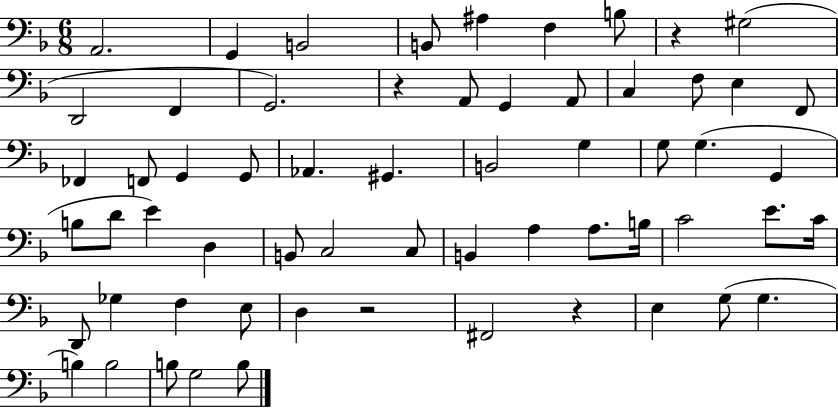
X:1
T:
M:6/8
L:1/8
K:F clef=bass
A,,6 | G,,2 =B,,4 | =B,, ^A,2 F,2 =B, | z2 (^G,4 |
D,,4 F,,2 | G,,6) | z2 A,, G,,2 A,, | C,2 F, E,2 F,, |
_F,,2 =F,, G,,2 G,, | _A,,3 ^G,,3 | =B,,4 G,2 | G, (G,3 G,,2 |
=B, D E2) D,2 | =B,, C,4 C, | =B,,2 A,2 A,3/2 =B,/2 | C4 E3/2 C/2 |
D,, _G,2 F,2 E, | D,2 z4 | ^F,,4 z2 | E,2 (G, G,3 |
=B,2) =B,4 | =B, G,4 =B, |]